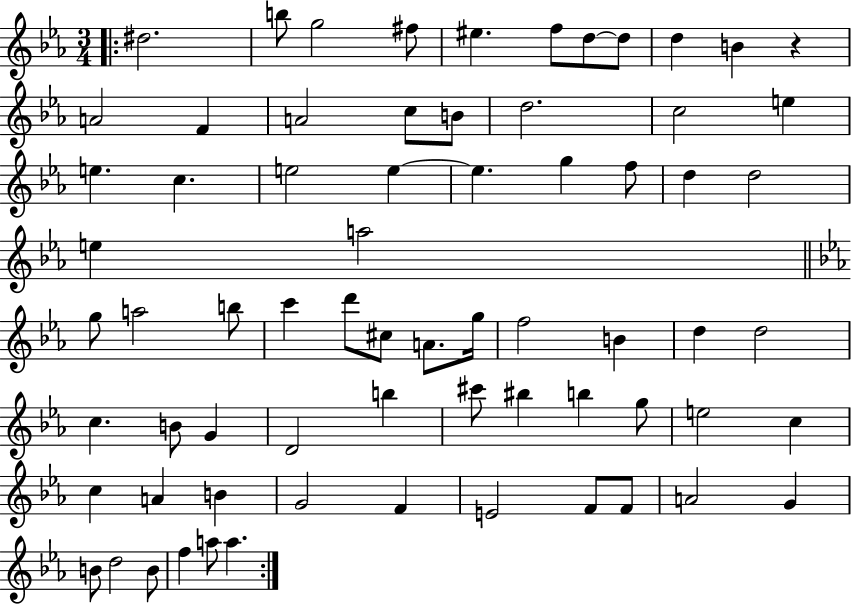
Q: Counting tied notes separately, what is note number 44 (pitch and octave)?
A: G4